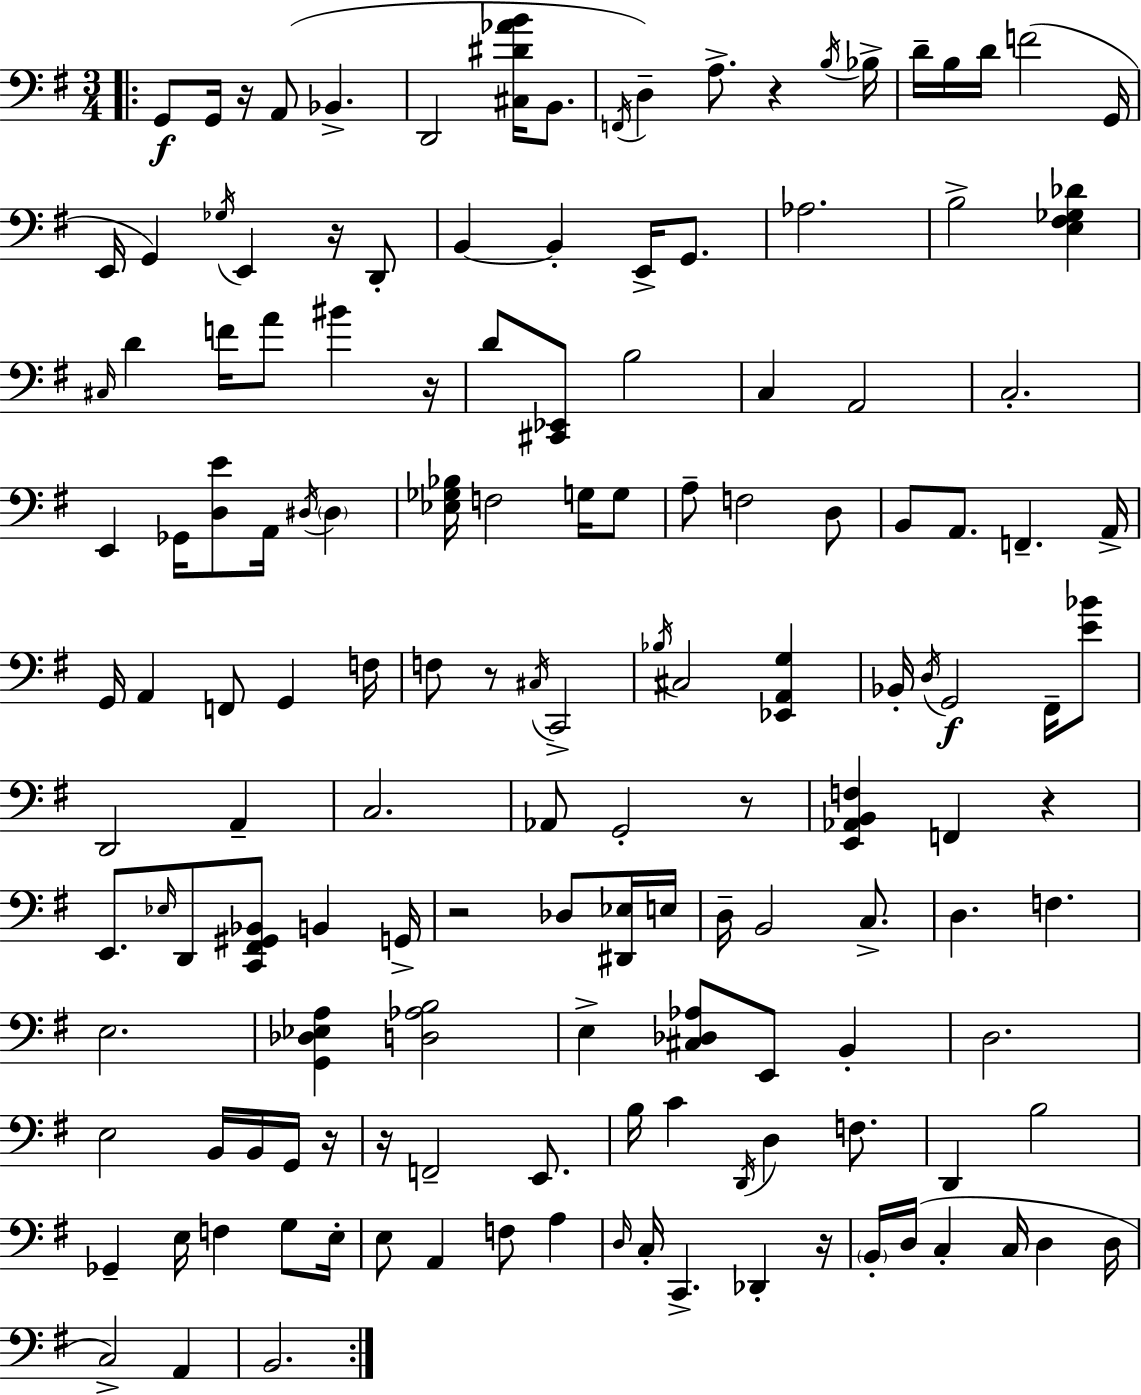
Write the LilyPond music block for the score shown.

{
  \clef bass
  \numericTimeSignature
  \time 3/4
  \key e \minor
  \repeat volta 2 { \bar ".|:" g,8\f g,16 r16 a,8( bes,4.-> | d,2 <cis dis' aes' b'>16 b,8. | \acciaccatura { f,16 }) d4-- a8.-> r4 \acciaccatura { b16 } bes16-> | d'16-- b16 d'16 f'2( g,16 | \break e,16 g,4) \acciaccatura { ges16 } e,4 r16 d,8-. | b,4~ b,4-. e,16-> g,8. | aes2. | b2-> <e fis ges des'>4 | \break \grace { cis16 } d'4 f'16 a'8 bis'4 r16 | d'8 <cis, ees,>8 b2 | c4 a,2 | c2.-. | \break e,4 ges,16 <d e'>8 a,16 \acciaccatura { dis16 } \parenthesize dis4 | <ees ges bes>16 f2 g16 g8 | a8-- f2 d8 | b,8 a,8. f,4.-- a,16-> | \break g,16 a,4 f,8 g,4 f16 | f8 r8 \acciaccatura { cis16 } c,2-> | \acciaccatura { bes16 } cis2 <ees, a, g>4 | bes,16-. \acciaccatura { d16 }\f g,2 fis,16-- <e' bes'>8 | \break d,2 a,4-- | c2. | aes,8 g,2-. r8 | <e, aes, b, f>4 f,4 r4 | \break e,8. \grace { ees16 } d,8 <c, fis, gis, bes,>8 b,4 g,16-> | r2 des8 <dis, ees>16 e16 | d16-- b,2 c8.-> | d4. f4. | \break e2. | <g, des ees a>4 <d aes b>2 | e4-> <cis des aes>8 e,8 b,4-. | d2. | \break e2 b,16 b,16 g,16 r16 | r16 f,2-- e,8. | b16 c'4 \acciaccatura { d,16 } d4 f8. | d,4 b2 | \break ges,4-- e16 f4 g8 e16-. | e8 a,4 f8 a4 | \grace { d16 } c16-. c,4.-> des,4-. r16 | \parenthesize b,16-. d16( c4-. c16 d4 d16 | \break c2->) a,4 | b,2. | }
}